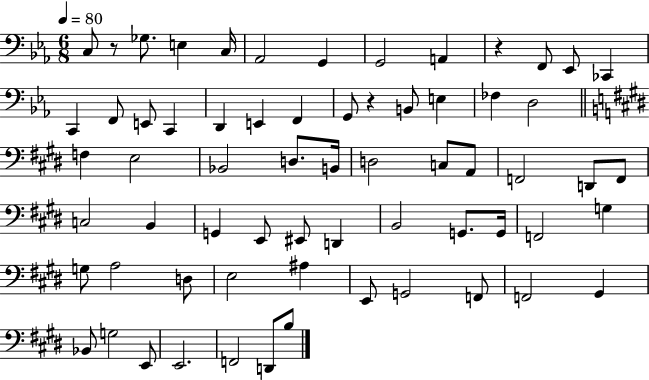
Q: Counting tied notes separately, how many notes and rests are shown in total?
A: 65